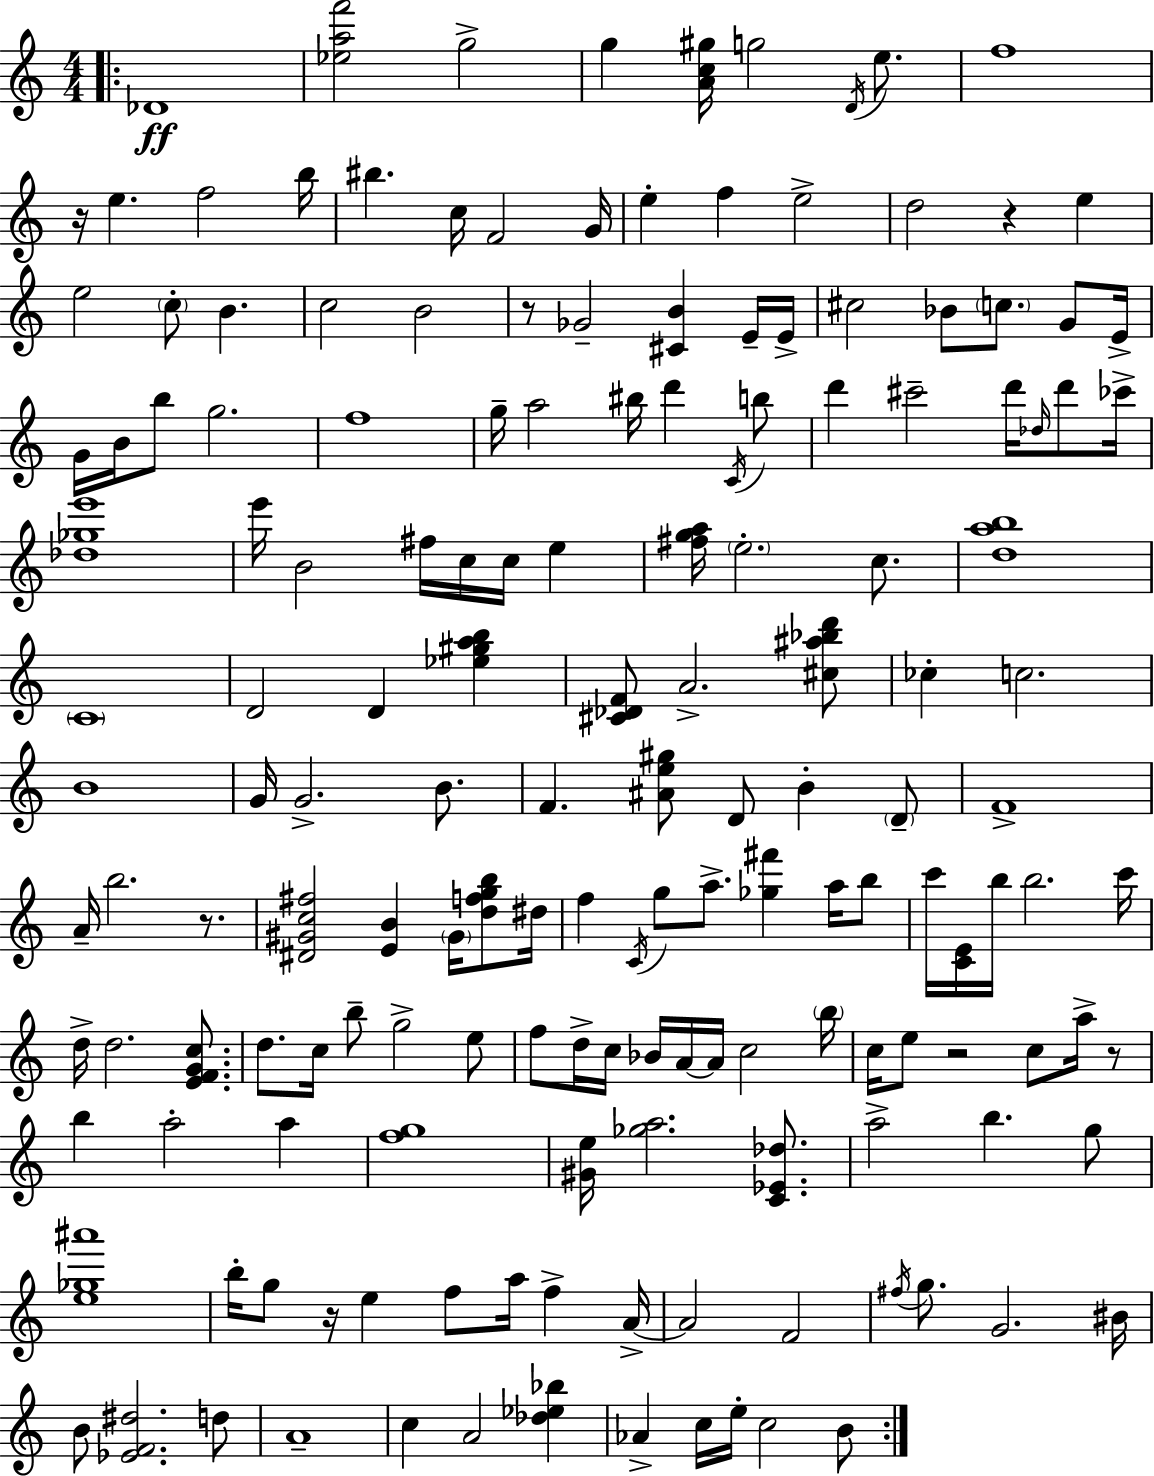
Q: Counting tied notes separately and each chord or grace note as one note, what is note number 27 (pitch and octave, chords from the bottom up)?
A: Gb4